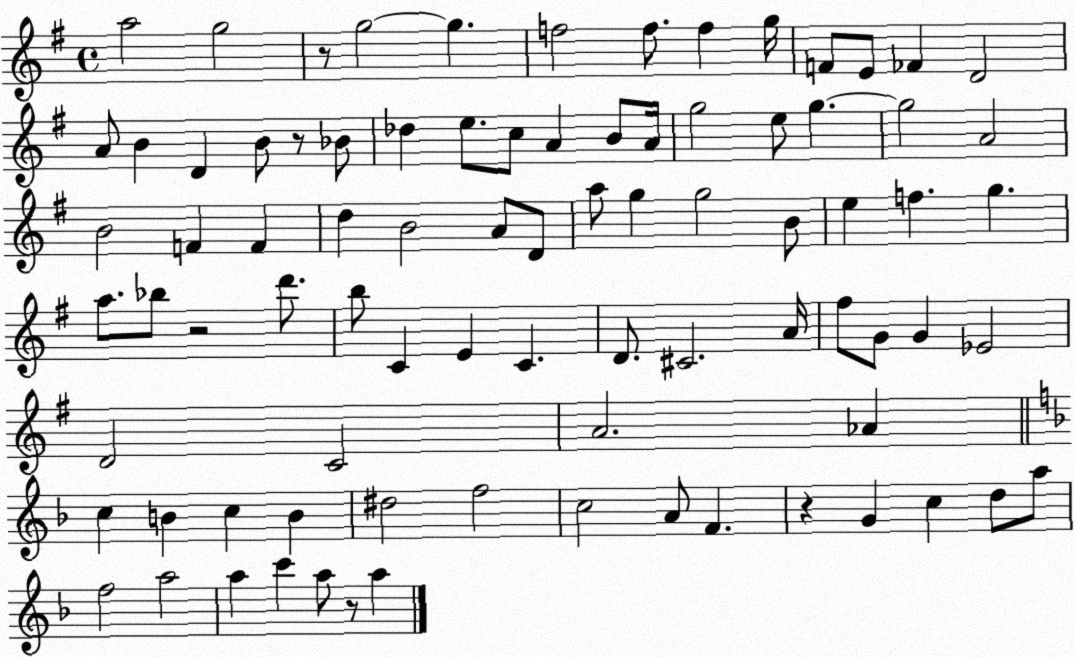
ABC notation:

X:1
T:
M:C
L:1/8
K:G
a4 g4 | z g4- g3 | =f4 =f3/2 =f2 g/2 | =F E _F2 D4 |
A B2 D2 B z _B | _d2 e3/2 c A2 B A/2 | g4 e g3- | g4 A4 |
B4 =F2 =F2 | d2 B4 A D | a g2 g4 B | e2 =f3 g3 |
a3/2 _b z4 d'3/2 | b C2 E2 C3 | D3/2 ^C6 A/2 | f G G2 _E4 |
D4 C4 | A6 _A2 ||
K:F
c2 =B2 c2 =B2 | ^d4 f4 | c4 A F3 | z2 G2 c2 d a |
f4 a4 | a2 c'2 a z a2 |]